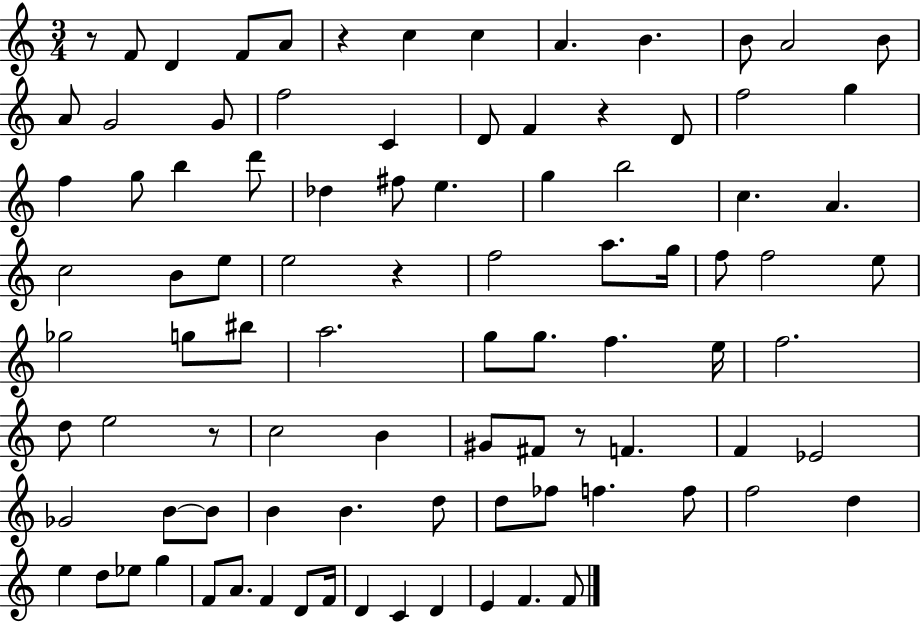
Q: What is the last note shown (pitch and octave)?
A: F4